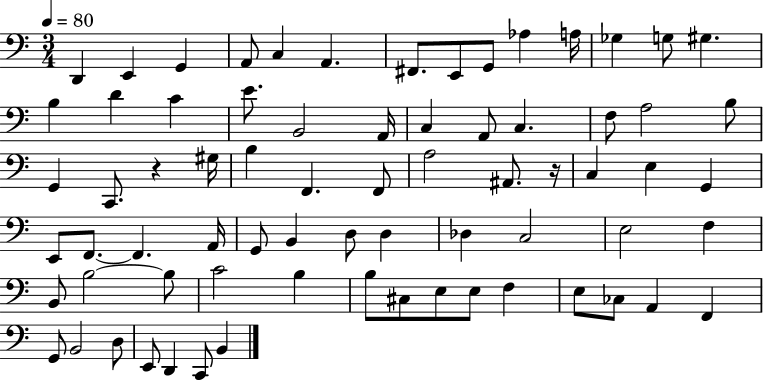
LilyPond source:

{
  \clef bass
  \numericTimeSignature
  \time 3/4
  \key c \major
  \tempo 4 = 80
  d,4 e,4 g,4 | a,8 c4 a,4. | fis,8. e,8 g,8 aes4 a16 | ges4 g8 gis4. | \break b4 d'4 c'4 | e'8. b,2 a,16 | c4 a,8 c4. | f8 a2 b8 | \break g,4 c,8. r4 gis16 | b4 f,4. f,8 | a2 ais,8. r16 | c4 e4 g,4 | \break e,8 f,8.~ f,4. a,16 | g,8 b,4 d8 d4 | des4 c2 | e2 f4 | \break b,8 b2~ b8 | c'2 b4 | b8 cis8 e8 e8 f4 | e8 ces8 a,4 f,4 | \break g,8 b,2 d8 | e,8 d,4 c,8 b,4 | \bar "|."
}